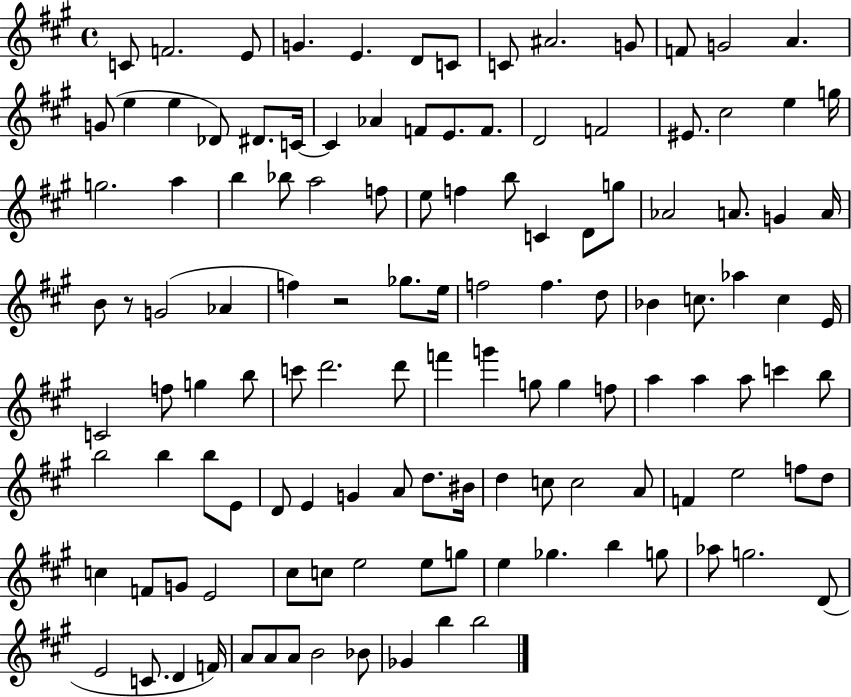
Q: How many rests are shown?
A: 2